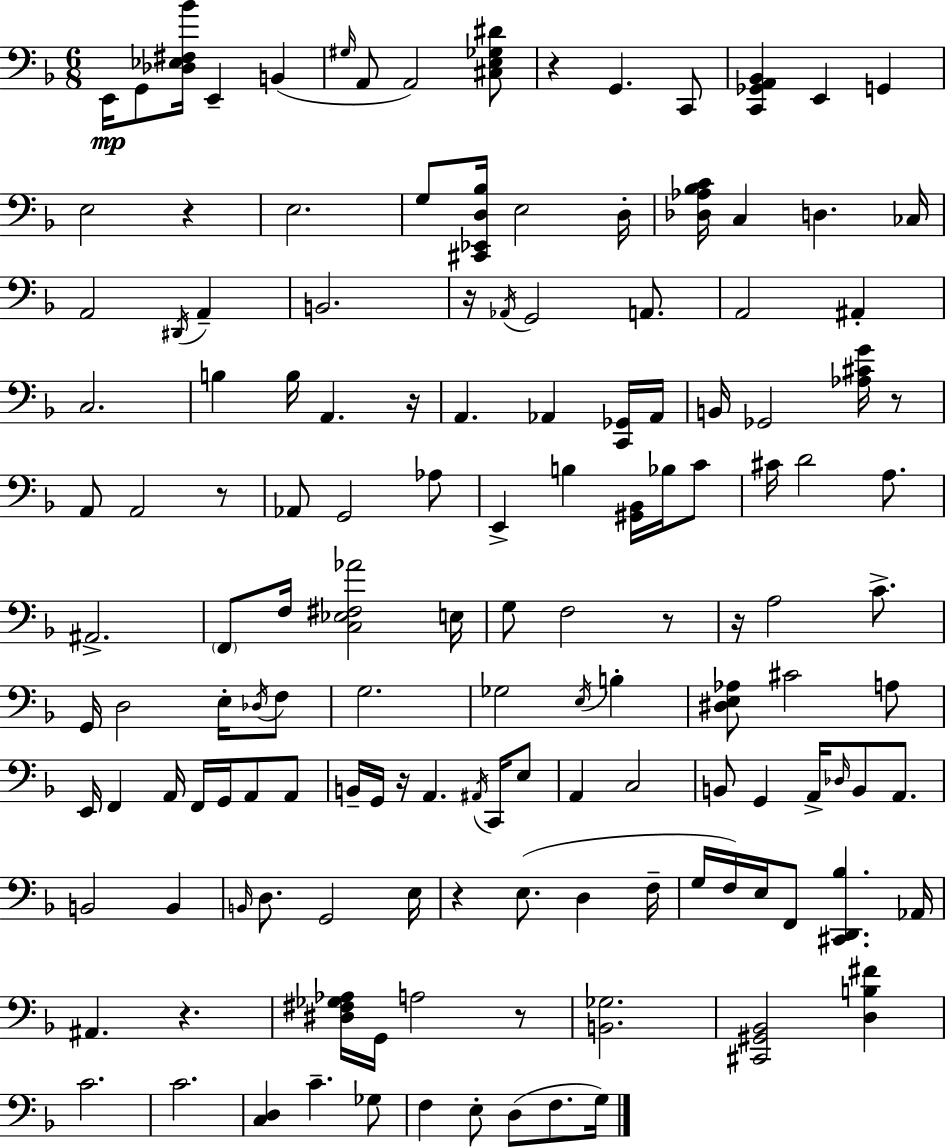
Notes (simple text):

E2/s G2/e [Db3,Eb3,F#3,Bb4]/s E2/q B2/q {G#3/s} A2/e A2/h [C#3,E3,Gb3,D#4]/e R/q G2/q. C2/e [C2,Gb2,A2,Bb2]/q E2/q G2/q E3/h R/q E3/h. G3/e [C#2,Eb2,D3,Bb3]/s E3/h D3/s [Db3,Ab3,Bb3,C4]/s C3/q D3/q. Cb3/s A2/h {D#2/s} A2/q B2/h. R/s {Ab2/s} G2/h A2/e. A2/h A#2/q C3/h. B3/q B3/s A2/q. R/s A2/q. Ab2/q [C2,Gb2]/s Ab2/s B2/s Gb2/h [Ab3,C#4,G4]/s R/e A2/e A2/h R/e Ab2/e G2/h Ab3/e E2/q B3/q [G#2,Bb2]/s Bb3/s C4/e C#4/s D4/h A3/e. A#2/h. F2/e F3/s [C3,Eb3,F#3,Ab4]/h E3/s G3/e F3/h R/e R/s A3/h C4/e. G2/s D3/h E3/s {Db3/s} F3/e G3/h. Gb3/h {E3/s} B3/q [D#3,E3,Ab3]/e C#4/h A3/e E2/s F2/q A2/s F2/s G2/s A2/e A2/e B2/s G2/s R/s A2/q. {A#2/s} C2/s E3/e A2/q C3/h B2/e G2/q A2/s {Db3/s} B2/e A2/e. B2/h B2/q {B2/s} D3/e. G2/h E3/s R/q E3/e. D3/q F3/s G3/s F3/s E3/s F2/e [C#2,D2,Bb3]/q. Ab2/s A#2/q. R/q. [D#3,F#3,Gb3,Ab3]/s G2/s A3/h R/e [B2,Gb3]/h. [C#2,G#2,Bb2]/h [D3,B3,F#4]/q C4/h. C4/h. [C3,D3]/q C4/q. Gb3/e F3/q E3/e D3/e F3/e. G3/s